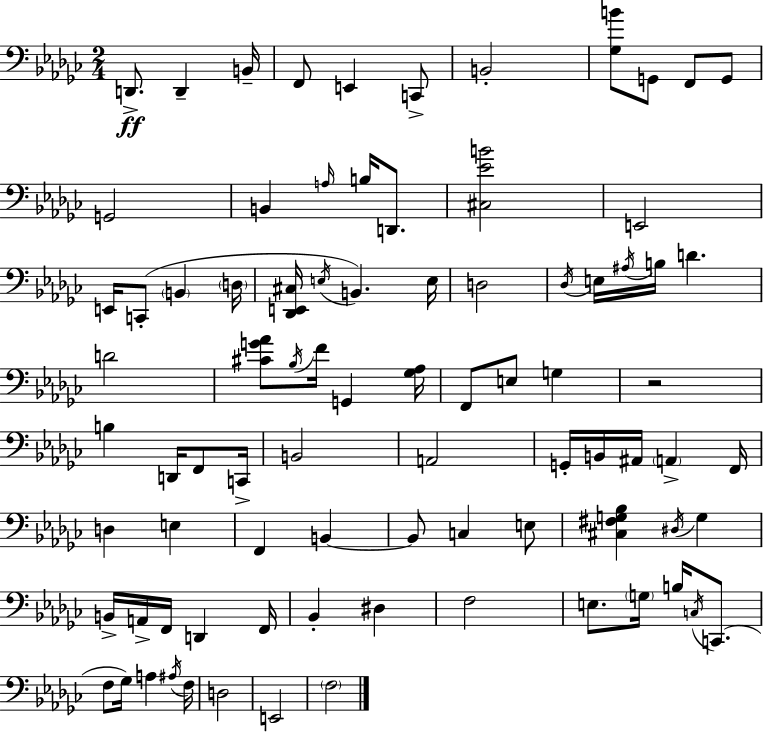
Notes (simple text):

D2/e. D2/q B2/s F2/e E2/q C2/e B2/h [Gb3,B4]/e G2/e F2/e G2/e G2/h B2/q {A3/s} B3/s D2/e. [C#3,Eb4,B4]/h E2/h E2/s C2/e B2/q D3/s [Db2,E2,C#3]/s {E3/s} B2/q. E3/s D3/h {Db3/s} E3/s {A#3/s} B3/s D4/q. D4/h [C#4,G4,Ab4]/e {Bb3/s} F4/s G2/q [Gb3,Ab3]/s F2/e E3/e G3/q R/h B3/q D2/s F2/e C2/s B2/h A2/h G2/s B2/s A#2/s A2/q F2/s D3/q E3/q F2/q B2/q B2/e C3/q E3/e [C#3,F#3,G3,Bb3]/q {D#3/s} G3/q B2/s A2/s F2/s D2/q F2/s Bb2/q D#3/q F3/h E3/e. G3/s B3/s {C3/s} C2/e. F3/e Gb3/s A3/q {A#3/s} F3/s D3/h E2/h F3/h